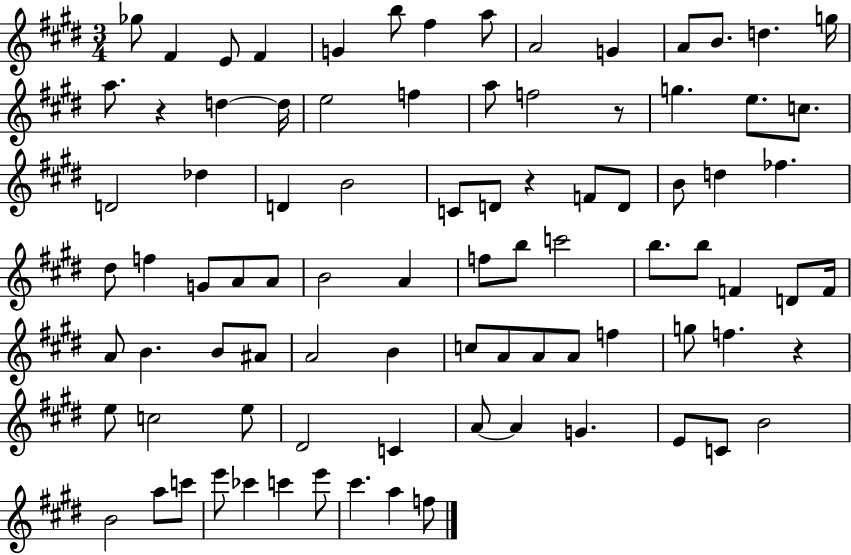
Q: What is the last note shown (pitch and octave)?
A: F5